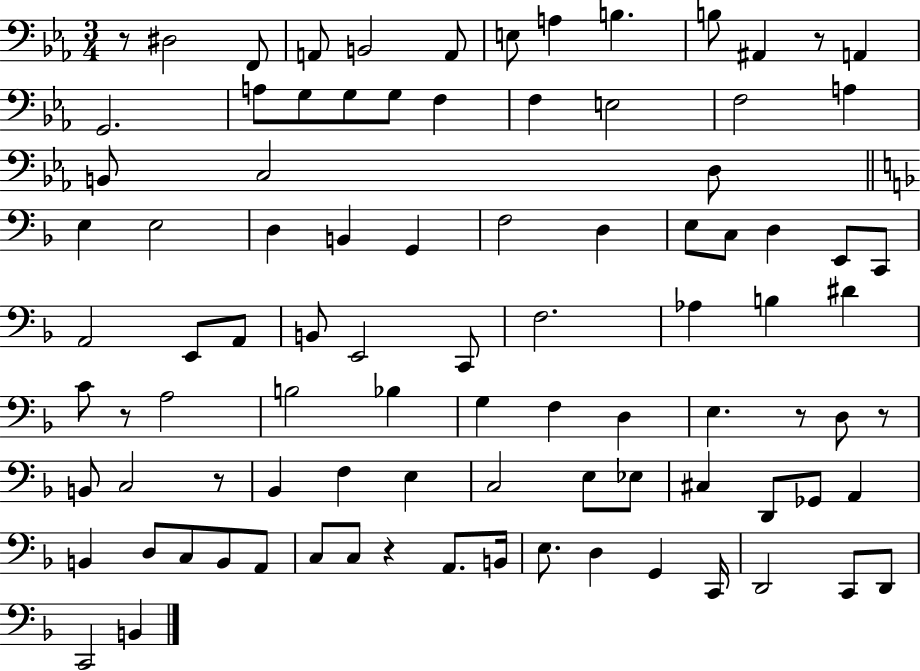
R/e D#3/h F2/e A2/e B2/h A2/e E3/e A3/q B3/q. B3/e A#2/q R/e A2/q G2/h. A3/e G3/e G3/e G3/e F3/q F3/q E3/h F3/h A3/q B2/e C3/h D3/e E3/q E3/h D3/q B2/q G2/q F3/h D3/q E3/e C3/e D3/q E2/e C2/e A2/h E2/e A2/e B2/e E2/h C2/e F3/h. Ab3/q B3/q D#4/q C4/e R/e A3/h B3/h Bb3/q G3/q F3/q D3/q E3/q. R/e D3/e R/e B2/e C3/h R/e Bb2/q F3/q E3/q C3/h E3/e Eb3/e C#3/q D2/e Gb2/e A2/q B2/q D3/e C3/e B2/e A2/e C3/e C3/e R/q A2/e. B2/s E3/e. D3/q G2/q C2/s D2/h C2/e D2/e C2/h B2/q